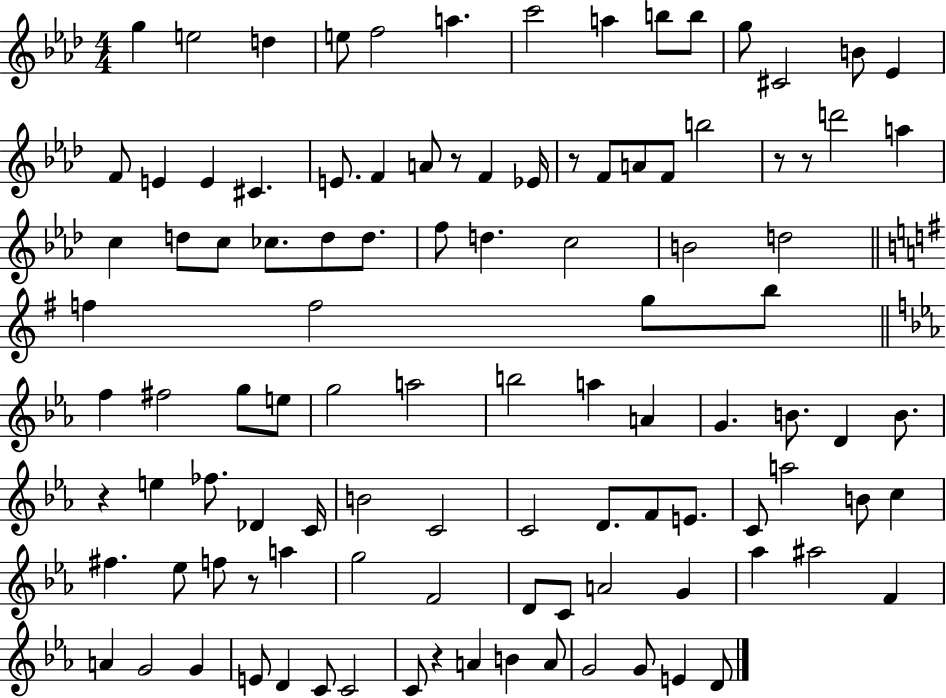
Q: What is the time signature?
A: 4/4